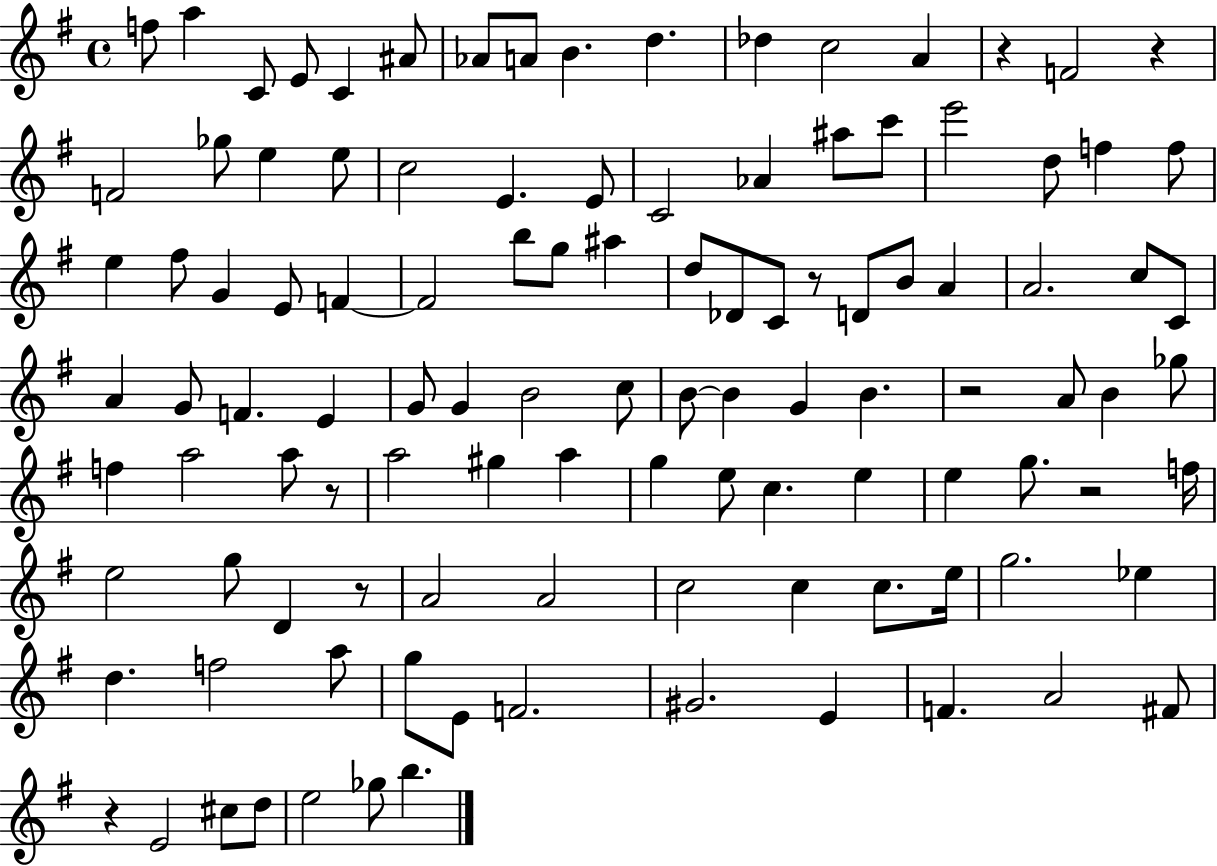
X:1
T:
M:C
L:1/8
K:G
=f a2 C E C2 ^A | _A =A B3 d3 | _d2 c4 A2 | z2 =F4 z2 |
=F4 _g e2 e | c4 E3 E | C4 _A2 ^a c' | e'4 d =f2 =f |
e2 f G2 E =F2- | =F4 b g ^a2 | d _D C z =D B A2 | A6 c C |
A2 G =F3 E2 | G G2 B4 c | B- B2 G2 B3 | z4 A B2 _g |
=f2 a4 a z | a4 ^g2 a2 | g2 e c3 e2 | e2 g3/2 z4 =f/2 |
e4 g D2 z | A4 A4 | c4 c2 c3/2 e/2 | g6 _e2 |
d3 =f4 a | g E =F6 | ^G6 E2 | =F3 A4 ^F |
z2 E4 ^c d | e4 _g b3 |]